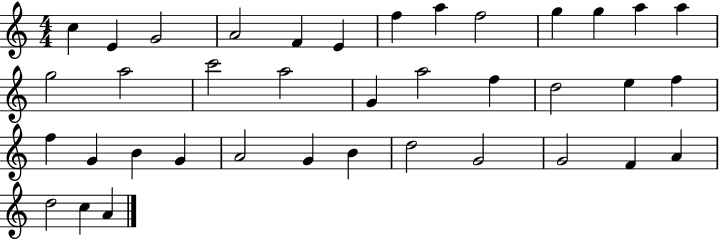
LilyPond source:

{
  \clef treble
  \numericTimeSignature
  \time 4/4
  \key c \major
  c''4 e'4 g'2 | a'2 f'4 e'4 | f''4 a''4 f''2 | g''4 g''4 a''4 a''4 | \break g''2 a''2 | c'''2 a''2 | g'4 a''2 f''4 | d''2 e''4 f''4 | \break f''4 g'4 b'4 g'4 | a'2 g'4 b'4 | d''2 g'2 | g'2 f'4 a'4 | \break d''2 c''4 a'4 | \bar "|."
}